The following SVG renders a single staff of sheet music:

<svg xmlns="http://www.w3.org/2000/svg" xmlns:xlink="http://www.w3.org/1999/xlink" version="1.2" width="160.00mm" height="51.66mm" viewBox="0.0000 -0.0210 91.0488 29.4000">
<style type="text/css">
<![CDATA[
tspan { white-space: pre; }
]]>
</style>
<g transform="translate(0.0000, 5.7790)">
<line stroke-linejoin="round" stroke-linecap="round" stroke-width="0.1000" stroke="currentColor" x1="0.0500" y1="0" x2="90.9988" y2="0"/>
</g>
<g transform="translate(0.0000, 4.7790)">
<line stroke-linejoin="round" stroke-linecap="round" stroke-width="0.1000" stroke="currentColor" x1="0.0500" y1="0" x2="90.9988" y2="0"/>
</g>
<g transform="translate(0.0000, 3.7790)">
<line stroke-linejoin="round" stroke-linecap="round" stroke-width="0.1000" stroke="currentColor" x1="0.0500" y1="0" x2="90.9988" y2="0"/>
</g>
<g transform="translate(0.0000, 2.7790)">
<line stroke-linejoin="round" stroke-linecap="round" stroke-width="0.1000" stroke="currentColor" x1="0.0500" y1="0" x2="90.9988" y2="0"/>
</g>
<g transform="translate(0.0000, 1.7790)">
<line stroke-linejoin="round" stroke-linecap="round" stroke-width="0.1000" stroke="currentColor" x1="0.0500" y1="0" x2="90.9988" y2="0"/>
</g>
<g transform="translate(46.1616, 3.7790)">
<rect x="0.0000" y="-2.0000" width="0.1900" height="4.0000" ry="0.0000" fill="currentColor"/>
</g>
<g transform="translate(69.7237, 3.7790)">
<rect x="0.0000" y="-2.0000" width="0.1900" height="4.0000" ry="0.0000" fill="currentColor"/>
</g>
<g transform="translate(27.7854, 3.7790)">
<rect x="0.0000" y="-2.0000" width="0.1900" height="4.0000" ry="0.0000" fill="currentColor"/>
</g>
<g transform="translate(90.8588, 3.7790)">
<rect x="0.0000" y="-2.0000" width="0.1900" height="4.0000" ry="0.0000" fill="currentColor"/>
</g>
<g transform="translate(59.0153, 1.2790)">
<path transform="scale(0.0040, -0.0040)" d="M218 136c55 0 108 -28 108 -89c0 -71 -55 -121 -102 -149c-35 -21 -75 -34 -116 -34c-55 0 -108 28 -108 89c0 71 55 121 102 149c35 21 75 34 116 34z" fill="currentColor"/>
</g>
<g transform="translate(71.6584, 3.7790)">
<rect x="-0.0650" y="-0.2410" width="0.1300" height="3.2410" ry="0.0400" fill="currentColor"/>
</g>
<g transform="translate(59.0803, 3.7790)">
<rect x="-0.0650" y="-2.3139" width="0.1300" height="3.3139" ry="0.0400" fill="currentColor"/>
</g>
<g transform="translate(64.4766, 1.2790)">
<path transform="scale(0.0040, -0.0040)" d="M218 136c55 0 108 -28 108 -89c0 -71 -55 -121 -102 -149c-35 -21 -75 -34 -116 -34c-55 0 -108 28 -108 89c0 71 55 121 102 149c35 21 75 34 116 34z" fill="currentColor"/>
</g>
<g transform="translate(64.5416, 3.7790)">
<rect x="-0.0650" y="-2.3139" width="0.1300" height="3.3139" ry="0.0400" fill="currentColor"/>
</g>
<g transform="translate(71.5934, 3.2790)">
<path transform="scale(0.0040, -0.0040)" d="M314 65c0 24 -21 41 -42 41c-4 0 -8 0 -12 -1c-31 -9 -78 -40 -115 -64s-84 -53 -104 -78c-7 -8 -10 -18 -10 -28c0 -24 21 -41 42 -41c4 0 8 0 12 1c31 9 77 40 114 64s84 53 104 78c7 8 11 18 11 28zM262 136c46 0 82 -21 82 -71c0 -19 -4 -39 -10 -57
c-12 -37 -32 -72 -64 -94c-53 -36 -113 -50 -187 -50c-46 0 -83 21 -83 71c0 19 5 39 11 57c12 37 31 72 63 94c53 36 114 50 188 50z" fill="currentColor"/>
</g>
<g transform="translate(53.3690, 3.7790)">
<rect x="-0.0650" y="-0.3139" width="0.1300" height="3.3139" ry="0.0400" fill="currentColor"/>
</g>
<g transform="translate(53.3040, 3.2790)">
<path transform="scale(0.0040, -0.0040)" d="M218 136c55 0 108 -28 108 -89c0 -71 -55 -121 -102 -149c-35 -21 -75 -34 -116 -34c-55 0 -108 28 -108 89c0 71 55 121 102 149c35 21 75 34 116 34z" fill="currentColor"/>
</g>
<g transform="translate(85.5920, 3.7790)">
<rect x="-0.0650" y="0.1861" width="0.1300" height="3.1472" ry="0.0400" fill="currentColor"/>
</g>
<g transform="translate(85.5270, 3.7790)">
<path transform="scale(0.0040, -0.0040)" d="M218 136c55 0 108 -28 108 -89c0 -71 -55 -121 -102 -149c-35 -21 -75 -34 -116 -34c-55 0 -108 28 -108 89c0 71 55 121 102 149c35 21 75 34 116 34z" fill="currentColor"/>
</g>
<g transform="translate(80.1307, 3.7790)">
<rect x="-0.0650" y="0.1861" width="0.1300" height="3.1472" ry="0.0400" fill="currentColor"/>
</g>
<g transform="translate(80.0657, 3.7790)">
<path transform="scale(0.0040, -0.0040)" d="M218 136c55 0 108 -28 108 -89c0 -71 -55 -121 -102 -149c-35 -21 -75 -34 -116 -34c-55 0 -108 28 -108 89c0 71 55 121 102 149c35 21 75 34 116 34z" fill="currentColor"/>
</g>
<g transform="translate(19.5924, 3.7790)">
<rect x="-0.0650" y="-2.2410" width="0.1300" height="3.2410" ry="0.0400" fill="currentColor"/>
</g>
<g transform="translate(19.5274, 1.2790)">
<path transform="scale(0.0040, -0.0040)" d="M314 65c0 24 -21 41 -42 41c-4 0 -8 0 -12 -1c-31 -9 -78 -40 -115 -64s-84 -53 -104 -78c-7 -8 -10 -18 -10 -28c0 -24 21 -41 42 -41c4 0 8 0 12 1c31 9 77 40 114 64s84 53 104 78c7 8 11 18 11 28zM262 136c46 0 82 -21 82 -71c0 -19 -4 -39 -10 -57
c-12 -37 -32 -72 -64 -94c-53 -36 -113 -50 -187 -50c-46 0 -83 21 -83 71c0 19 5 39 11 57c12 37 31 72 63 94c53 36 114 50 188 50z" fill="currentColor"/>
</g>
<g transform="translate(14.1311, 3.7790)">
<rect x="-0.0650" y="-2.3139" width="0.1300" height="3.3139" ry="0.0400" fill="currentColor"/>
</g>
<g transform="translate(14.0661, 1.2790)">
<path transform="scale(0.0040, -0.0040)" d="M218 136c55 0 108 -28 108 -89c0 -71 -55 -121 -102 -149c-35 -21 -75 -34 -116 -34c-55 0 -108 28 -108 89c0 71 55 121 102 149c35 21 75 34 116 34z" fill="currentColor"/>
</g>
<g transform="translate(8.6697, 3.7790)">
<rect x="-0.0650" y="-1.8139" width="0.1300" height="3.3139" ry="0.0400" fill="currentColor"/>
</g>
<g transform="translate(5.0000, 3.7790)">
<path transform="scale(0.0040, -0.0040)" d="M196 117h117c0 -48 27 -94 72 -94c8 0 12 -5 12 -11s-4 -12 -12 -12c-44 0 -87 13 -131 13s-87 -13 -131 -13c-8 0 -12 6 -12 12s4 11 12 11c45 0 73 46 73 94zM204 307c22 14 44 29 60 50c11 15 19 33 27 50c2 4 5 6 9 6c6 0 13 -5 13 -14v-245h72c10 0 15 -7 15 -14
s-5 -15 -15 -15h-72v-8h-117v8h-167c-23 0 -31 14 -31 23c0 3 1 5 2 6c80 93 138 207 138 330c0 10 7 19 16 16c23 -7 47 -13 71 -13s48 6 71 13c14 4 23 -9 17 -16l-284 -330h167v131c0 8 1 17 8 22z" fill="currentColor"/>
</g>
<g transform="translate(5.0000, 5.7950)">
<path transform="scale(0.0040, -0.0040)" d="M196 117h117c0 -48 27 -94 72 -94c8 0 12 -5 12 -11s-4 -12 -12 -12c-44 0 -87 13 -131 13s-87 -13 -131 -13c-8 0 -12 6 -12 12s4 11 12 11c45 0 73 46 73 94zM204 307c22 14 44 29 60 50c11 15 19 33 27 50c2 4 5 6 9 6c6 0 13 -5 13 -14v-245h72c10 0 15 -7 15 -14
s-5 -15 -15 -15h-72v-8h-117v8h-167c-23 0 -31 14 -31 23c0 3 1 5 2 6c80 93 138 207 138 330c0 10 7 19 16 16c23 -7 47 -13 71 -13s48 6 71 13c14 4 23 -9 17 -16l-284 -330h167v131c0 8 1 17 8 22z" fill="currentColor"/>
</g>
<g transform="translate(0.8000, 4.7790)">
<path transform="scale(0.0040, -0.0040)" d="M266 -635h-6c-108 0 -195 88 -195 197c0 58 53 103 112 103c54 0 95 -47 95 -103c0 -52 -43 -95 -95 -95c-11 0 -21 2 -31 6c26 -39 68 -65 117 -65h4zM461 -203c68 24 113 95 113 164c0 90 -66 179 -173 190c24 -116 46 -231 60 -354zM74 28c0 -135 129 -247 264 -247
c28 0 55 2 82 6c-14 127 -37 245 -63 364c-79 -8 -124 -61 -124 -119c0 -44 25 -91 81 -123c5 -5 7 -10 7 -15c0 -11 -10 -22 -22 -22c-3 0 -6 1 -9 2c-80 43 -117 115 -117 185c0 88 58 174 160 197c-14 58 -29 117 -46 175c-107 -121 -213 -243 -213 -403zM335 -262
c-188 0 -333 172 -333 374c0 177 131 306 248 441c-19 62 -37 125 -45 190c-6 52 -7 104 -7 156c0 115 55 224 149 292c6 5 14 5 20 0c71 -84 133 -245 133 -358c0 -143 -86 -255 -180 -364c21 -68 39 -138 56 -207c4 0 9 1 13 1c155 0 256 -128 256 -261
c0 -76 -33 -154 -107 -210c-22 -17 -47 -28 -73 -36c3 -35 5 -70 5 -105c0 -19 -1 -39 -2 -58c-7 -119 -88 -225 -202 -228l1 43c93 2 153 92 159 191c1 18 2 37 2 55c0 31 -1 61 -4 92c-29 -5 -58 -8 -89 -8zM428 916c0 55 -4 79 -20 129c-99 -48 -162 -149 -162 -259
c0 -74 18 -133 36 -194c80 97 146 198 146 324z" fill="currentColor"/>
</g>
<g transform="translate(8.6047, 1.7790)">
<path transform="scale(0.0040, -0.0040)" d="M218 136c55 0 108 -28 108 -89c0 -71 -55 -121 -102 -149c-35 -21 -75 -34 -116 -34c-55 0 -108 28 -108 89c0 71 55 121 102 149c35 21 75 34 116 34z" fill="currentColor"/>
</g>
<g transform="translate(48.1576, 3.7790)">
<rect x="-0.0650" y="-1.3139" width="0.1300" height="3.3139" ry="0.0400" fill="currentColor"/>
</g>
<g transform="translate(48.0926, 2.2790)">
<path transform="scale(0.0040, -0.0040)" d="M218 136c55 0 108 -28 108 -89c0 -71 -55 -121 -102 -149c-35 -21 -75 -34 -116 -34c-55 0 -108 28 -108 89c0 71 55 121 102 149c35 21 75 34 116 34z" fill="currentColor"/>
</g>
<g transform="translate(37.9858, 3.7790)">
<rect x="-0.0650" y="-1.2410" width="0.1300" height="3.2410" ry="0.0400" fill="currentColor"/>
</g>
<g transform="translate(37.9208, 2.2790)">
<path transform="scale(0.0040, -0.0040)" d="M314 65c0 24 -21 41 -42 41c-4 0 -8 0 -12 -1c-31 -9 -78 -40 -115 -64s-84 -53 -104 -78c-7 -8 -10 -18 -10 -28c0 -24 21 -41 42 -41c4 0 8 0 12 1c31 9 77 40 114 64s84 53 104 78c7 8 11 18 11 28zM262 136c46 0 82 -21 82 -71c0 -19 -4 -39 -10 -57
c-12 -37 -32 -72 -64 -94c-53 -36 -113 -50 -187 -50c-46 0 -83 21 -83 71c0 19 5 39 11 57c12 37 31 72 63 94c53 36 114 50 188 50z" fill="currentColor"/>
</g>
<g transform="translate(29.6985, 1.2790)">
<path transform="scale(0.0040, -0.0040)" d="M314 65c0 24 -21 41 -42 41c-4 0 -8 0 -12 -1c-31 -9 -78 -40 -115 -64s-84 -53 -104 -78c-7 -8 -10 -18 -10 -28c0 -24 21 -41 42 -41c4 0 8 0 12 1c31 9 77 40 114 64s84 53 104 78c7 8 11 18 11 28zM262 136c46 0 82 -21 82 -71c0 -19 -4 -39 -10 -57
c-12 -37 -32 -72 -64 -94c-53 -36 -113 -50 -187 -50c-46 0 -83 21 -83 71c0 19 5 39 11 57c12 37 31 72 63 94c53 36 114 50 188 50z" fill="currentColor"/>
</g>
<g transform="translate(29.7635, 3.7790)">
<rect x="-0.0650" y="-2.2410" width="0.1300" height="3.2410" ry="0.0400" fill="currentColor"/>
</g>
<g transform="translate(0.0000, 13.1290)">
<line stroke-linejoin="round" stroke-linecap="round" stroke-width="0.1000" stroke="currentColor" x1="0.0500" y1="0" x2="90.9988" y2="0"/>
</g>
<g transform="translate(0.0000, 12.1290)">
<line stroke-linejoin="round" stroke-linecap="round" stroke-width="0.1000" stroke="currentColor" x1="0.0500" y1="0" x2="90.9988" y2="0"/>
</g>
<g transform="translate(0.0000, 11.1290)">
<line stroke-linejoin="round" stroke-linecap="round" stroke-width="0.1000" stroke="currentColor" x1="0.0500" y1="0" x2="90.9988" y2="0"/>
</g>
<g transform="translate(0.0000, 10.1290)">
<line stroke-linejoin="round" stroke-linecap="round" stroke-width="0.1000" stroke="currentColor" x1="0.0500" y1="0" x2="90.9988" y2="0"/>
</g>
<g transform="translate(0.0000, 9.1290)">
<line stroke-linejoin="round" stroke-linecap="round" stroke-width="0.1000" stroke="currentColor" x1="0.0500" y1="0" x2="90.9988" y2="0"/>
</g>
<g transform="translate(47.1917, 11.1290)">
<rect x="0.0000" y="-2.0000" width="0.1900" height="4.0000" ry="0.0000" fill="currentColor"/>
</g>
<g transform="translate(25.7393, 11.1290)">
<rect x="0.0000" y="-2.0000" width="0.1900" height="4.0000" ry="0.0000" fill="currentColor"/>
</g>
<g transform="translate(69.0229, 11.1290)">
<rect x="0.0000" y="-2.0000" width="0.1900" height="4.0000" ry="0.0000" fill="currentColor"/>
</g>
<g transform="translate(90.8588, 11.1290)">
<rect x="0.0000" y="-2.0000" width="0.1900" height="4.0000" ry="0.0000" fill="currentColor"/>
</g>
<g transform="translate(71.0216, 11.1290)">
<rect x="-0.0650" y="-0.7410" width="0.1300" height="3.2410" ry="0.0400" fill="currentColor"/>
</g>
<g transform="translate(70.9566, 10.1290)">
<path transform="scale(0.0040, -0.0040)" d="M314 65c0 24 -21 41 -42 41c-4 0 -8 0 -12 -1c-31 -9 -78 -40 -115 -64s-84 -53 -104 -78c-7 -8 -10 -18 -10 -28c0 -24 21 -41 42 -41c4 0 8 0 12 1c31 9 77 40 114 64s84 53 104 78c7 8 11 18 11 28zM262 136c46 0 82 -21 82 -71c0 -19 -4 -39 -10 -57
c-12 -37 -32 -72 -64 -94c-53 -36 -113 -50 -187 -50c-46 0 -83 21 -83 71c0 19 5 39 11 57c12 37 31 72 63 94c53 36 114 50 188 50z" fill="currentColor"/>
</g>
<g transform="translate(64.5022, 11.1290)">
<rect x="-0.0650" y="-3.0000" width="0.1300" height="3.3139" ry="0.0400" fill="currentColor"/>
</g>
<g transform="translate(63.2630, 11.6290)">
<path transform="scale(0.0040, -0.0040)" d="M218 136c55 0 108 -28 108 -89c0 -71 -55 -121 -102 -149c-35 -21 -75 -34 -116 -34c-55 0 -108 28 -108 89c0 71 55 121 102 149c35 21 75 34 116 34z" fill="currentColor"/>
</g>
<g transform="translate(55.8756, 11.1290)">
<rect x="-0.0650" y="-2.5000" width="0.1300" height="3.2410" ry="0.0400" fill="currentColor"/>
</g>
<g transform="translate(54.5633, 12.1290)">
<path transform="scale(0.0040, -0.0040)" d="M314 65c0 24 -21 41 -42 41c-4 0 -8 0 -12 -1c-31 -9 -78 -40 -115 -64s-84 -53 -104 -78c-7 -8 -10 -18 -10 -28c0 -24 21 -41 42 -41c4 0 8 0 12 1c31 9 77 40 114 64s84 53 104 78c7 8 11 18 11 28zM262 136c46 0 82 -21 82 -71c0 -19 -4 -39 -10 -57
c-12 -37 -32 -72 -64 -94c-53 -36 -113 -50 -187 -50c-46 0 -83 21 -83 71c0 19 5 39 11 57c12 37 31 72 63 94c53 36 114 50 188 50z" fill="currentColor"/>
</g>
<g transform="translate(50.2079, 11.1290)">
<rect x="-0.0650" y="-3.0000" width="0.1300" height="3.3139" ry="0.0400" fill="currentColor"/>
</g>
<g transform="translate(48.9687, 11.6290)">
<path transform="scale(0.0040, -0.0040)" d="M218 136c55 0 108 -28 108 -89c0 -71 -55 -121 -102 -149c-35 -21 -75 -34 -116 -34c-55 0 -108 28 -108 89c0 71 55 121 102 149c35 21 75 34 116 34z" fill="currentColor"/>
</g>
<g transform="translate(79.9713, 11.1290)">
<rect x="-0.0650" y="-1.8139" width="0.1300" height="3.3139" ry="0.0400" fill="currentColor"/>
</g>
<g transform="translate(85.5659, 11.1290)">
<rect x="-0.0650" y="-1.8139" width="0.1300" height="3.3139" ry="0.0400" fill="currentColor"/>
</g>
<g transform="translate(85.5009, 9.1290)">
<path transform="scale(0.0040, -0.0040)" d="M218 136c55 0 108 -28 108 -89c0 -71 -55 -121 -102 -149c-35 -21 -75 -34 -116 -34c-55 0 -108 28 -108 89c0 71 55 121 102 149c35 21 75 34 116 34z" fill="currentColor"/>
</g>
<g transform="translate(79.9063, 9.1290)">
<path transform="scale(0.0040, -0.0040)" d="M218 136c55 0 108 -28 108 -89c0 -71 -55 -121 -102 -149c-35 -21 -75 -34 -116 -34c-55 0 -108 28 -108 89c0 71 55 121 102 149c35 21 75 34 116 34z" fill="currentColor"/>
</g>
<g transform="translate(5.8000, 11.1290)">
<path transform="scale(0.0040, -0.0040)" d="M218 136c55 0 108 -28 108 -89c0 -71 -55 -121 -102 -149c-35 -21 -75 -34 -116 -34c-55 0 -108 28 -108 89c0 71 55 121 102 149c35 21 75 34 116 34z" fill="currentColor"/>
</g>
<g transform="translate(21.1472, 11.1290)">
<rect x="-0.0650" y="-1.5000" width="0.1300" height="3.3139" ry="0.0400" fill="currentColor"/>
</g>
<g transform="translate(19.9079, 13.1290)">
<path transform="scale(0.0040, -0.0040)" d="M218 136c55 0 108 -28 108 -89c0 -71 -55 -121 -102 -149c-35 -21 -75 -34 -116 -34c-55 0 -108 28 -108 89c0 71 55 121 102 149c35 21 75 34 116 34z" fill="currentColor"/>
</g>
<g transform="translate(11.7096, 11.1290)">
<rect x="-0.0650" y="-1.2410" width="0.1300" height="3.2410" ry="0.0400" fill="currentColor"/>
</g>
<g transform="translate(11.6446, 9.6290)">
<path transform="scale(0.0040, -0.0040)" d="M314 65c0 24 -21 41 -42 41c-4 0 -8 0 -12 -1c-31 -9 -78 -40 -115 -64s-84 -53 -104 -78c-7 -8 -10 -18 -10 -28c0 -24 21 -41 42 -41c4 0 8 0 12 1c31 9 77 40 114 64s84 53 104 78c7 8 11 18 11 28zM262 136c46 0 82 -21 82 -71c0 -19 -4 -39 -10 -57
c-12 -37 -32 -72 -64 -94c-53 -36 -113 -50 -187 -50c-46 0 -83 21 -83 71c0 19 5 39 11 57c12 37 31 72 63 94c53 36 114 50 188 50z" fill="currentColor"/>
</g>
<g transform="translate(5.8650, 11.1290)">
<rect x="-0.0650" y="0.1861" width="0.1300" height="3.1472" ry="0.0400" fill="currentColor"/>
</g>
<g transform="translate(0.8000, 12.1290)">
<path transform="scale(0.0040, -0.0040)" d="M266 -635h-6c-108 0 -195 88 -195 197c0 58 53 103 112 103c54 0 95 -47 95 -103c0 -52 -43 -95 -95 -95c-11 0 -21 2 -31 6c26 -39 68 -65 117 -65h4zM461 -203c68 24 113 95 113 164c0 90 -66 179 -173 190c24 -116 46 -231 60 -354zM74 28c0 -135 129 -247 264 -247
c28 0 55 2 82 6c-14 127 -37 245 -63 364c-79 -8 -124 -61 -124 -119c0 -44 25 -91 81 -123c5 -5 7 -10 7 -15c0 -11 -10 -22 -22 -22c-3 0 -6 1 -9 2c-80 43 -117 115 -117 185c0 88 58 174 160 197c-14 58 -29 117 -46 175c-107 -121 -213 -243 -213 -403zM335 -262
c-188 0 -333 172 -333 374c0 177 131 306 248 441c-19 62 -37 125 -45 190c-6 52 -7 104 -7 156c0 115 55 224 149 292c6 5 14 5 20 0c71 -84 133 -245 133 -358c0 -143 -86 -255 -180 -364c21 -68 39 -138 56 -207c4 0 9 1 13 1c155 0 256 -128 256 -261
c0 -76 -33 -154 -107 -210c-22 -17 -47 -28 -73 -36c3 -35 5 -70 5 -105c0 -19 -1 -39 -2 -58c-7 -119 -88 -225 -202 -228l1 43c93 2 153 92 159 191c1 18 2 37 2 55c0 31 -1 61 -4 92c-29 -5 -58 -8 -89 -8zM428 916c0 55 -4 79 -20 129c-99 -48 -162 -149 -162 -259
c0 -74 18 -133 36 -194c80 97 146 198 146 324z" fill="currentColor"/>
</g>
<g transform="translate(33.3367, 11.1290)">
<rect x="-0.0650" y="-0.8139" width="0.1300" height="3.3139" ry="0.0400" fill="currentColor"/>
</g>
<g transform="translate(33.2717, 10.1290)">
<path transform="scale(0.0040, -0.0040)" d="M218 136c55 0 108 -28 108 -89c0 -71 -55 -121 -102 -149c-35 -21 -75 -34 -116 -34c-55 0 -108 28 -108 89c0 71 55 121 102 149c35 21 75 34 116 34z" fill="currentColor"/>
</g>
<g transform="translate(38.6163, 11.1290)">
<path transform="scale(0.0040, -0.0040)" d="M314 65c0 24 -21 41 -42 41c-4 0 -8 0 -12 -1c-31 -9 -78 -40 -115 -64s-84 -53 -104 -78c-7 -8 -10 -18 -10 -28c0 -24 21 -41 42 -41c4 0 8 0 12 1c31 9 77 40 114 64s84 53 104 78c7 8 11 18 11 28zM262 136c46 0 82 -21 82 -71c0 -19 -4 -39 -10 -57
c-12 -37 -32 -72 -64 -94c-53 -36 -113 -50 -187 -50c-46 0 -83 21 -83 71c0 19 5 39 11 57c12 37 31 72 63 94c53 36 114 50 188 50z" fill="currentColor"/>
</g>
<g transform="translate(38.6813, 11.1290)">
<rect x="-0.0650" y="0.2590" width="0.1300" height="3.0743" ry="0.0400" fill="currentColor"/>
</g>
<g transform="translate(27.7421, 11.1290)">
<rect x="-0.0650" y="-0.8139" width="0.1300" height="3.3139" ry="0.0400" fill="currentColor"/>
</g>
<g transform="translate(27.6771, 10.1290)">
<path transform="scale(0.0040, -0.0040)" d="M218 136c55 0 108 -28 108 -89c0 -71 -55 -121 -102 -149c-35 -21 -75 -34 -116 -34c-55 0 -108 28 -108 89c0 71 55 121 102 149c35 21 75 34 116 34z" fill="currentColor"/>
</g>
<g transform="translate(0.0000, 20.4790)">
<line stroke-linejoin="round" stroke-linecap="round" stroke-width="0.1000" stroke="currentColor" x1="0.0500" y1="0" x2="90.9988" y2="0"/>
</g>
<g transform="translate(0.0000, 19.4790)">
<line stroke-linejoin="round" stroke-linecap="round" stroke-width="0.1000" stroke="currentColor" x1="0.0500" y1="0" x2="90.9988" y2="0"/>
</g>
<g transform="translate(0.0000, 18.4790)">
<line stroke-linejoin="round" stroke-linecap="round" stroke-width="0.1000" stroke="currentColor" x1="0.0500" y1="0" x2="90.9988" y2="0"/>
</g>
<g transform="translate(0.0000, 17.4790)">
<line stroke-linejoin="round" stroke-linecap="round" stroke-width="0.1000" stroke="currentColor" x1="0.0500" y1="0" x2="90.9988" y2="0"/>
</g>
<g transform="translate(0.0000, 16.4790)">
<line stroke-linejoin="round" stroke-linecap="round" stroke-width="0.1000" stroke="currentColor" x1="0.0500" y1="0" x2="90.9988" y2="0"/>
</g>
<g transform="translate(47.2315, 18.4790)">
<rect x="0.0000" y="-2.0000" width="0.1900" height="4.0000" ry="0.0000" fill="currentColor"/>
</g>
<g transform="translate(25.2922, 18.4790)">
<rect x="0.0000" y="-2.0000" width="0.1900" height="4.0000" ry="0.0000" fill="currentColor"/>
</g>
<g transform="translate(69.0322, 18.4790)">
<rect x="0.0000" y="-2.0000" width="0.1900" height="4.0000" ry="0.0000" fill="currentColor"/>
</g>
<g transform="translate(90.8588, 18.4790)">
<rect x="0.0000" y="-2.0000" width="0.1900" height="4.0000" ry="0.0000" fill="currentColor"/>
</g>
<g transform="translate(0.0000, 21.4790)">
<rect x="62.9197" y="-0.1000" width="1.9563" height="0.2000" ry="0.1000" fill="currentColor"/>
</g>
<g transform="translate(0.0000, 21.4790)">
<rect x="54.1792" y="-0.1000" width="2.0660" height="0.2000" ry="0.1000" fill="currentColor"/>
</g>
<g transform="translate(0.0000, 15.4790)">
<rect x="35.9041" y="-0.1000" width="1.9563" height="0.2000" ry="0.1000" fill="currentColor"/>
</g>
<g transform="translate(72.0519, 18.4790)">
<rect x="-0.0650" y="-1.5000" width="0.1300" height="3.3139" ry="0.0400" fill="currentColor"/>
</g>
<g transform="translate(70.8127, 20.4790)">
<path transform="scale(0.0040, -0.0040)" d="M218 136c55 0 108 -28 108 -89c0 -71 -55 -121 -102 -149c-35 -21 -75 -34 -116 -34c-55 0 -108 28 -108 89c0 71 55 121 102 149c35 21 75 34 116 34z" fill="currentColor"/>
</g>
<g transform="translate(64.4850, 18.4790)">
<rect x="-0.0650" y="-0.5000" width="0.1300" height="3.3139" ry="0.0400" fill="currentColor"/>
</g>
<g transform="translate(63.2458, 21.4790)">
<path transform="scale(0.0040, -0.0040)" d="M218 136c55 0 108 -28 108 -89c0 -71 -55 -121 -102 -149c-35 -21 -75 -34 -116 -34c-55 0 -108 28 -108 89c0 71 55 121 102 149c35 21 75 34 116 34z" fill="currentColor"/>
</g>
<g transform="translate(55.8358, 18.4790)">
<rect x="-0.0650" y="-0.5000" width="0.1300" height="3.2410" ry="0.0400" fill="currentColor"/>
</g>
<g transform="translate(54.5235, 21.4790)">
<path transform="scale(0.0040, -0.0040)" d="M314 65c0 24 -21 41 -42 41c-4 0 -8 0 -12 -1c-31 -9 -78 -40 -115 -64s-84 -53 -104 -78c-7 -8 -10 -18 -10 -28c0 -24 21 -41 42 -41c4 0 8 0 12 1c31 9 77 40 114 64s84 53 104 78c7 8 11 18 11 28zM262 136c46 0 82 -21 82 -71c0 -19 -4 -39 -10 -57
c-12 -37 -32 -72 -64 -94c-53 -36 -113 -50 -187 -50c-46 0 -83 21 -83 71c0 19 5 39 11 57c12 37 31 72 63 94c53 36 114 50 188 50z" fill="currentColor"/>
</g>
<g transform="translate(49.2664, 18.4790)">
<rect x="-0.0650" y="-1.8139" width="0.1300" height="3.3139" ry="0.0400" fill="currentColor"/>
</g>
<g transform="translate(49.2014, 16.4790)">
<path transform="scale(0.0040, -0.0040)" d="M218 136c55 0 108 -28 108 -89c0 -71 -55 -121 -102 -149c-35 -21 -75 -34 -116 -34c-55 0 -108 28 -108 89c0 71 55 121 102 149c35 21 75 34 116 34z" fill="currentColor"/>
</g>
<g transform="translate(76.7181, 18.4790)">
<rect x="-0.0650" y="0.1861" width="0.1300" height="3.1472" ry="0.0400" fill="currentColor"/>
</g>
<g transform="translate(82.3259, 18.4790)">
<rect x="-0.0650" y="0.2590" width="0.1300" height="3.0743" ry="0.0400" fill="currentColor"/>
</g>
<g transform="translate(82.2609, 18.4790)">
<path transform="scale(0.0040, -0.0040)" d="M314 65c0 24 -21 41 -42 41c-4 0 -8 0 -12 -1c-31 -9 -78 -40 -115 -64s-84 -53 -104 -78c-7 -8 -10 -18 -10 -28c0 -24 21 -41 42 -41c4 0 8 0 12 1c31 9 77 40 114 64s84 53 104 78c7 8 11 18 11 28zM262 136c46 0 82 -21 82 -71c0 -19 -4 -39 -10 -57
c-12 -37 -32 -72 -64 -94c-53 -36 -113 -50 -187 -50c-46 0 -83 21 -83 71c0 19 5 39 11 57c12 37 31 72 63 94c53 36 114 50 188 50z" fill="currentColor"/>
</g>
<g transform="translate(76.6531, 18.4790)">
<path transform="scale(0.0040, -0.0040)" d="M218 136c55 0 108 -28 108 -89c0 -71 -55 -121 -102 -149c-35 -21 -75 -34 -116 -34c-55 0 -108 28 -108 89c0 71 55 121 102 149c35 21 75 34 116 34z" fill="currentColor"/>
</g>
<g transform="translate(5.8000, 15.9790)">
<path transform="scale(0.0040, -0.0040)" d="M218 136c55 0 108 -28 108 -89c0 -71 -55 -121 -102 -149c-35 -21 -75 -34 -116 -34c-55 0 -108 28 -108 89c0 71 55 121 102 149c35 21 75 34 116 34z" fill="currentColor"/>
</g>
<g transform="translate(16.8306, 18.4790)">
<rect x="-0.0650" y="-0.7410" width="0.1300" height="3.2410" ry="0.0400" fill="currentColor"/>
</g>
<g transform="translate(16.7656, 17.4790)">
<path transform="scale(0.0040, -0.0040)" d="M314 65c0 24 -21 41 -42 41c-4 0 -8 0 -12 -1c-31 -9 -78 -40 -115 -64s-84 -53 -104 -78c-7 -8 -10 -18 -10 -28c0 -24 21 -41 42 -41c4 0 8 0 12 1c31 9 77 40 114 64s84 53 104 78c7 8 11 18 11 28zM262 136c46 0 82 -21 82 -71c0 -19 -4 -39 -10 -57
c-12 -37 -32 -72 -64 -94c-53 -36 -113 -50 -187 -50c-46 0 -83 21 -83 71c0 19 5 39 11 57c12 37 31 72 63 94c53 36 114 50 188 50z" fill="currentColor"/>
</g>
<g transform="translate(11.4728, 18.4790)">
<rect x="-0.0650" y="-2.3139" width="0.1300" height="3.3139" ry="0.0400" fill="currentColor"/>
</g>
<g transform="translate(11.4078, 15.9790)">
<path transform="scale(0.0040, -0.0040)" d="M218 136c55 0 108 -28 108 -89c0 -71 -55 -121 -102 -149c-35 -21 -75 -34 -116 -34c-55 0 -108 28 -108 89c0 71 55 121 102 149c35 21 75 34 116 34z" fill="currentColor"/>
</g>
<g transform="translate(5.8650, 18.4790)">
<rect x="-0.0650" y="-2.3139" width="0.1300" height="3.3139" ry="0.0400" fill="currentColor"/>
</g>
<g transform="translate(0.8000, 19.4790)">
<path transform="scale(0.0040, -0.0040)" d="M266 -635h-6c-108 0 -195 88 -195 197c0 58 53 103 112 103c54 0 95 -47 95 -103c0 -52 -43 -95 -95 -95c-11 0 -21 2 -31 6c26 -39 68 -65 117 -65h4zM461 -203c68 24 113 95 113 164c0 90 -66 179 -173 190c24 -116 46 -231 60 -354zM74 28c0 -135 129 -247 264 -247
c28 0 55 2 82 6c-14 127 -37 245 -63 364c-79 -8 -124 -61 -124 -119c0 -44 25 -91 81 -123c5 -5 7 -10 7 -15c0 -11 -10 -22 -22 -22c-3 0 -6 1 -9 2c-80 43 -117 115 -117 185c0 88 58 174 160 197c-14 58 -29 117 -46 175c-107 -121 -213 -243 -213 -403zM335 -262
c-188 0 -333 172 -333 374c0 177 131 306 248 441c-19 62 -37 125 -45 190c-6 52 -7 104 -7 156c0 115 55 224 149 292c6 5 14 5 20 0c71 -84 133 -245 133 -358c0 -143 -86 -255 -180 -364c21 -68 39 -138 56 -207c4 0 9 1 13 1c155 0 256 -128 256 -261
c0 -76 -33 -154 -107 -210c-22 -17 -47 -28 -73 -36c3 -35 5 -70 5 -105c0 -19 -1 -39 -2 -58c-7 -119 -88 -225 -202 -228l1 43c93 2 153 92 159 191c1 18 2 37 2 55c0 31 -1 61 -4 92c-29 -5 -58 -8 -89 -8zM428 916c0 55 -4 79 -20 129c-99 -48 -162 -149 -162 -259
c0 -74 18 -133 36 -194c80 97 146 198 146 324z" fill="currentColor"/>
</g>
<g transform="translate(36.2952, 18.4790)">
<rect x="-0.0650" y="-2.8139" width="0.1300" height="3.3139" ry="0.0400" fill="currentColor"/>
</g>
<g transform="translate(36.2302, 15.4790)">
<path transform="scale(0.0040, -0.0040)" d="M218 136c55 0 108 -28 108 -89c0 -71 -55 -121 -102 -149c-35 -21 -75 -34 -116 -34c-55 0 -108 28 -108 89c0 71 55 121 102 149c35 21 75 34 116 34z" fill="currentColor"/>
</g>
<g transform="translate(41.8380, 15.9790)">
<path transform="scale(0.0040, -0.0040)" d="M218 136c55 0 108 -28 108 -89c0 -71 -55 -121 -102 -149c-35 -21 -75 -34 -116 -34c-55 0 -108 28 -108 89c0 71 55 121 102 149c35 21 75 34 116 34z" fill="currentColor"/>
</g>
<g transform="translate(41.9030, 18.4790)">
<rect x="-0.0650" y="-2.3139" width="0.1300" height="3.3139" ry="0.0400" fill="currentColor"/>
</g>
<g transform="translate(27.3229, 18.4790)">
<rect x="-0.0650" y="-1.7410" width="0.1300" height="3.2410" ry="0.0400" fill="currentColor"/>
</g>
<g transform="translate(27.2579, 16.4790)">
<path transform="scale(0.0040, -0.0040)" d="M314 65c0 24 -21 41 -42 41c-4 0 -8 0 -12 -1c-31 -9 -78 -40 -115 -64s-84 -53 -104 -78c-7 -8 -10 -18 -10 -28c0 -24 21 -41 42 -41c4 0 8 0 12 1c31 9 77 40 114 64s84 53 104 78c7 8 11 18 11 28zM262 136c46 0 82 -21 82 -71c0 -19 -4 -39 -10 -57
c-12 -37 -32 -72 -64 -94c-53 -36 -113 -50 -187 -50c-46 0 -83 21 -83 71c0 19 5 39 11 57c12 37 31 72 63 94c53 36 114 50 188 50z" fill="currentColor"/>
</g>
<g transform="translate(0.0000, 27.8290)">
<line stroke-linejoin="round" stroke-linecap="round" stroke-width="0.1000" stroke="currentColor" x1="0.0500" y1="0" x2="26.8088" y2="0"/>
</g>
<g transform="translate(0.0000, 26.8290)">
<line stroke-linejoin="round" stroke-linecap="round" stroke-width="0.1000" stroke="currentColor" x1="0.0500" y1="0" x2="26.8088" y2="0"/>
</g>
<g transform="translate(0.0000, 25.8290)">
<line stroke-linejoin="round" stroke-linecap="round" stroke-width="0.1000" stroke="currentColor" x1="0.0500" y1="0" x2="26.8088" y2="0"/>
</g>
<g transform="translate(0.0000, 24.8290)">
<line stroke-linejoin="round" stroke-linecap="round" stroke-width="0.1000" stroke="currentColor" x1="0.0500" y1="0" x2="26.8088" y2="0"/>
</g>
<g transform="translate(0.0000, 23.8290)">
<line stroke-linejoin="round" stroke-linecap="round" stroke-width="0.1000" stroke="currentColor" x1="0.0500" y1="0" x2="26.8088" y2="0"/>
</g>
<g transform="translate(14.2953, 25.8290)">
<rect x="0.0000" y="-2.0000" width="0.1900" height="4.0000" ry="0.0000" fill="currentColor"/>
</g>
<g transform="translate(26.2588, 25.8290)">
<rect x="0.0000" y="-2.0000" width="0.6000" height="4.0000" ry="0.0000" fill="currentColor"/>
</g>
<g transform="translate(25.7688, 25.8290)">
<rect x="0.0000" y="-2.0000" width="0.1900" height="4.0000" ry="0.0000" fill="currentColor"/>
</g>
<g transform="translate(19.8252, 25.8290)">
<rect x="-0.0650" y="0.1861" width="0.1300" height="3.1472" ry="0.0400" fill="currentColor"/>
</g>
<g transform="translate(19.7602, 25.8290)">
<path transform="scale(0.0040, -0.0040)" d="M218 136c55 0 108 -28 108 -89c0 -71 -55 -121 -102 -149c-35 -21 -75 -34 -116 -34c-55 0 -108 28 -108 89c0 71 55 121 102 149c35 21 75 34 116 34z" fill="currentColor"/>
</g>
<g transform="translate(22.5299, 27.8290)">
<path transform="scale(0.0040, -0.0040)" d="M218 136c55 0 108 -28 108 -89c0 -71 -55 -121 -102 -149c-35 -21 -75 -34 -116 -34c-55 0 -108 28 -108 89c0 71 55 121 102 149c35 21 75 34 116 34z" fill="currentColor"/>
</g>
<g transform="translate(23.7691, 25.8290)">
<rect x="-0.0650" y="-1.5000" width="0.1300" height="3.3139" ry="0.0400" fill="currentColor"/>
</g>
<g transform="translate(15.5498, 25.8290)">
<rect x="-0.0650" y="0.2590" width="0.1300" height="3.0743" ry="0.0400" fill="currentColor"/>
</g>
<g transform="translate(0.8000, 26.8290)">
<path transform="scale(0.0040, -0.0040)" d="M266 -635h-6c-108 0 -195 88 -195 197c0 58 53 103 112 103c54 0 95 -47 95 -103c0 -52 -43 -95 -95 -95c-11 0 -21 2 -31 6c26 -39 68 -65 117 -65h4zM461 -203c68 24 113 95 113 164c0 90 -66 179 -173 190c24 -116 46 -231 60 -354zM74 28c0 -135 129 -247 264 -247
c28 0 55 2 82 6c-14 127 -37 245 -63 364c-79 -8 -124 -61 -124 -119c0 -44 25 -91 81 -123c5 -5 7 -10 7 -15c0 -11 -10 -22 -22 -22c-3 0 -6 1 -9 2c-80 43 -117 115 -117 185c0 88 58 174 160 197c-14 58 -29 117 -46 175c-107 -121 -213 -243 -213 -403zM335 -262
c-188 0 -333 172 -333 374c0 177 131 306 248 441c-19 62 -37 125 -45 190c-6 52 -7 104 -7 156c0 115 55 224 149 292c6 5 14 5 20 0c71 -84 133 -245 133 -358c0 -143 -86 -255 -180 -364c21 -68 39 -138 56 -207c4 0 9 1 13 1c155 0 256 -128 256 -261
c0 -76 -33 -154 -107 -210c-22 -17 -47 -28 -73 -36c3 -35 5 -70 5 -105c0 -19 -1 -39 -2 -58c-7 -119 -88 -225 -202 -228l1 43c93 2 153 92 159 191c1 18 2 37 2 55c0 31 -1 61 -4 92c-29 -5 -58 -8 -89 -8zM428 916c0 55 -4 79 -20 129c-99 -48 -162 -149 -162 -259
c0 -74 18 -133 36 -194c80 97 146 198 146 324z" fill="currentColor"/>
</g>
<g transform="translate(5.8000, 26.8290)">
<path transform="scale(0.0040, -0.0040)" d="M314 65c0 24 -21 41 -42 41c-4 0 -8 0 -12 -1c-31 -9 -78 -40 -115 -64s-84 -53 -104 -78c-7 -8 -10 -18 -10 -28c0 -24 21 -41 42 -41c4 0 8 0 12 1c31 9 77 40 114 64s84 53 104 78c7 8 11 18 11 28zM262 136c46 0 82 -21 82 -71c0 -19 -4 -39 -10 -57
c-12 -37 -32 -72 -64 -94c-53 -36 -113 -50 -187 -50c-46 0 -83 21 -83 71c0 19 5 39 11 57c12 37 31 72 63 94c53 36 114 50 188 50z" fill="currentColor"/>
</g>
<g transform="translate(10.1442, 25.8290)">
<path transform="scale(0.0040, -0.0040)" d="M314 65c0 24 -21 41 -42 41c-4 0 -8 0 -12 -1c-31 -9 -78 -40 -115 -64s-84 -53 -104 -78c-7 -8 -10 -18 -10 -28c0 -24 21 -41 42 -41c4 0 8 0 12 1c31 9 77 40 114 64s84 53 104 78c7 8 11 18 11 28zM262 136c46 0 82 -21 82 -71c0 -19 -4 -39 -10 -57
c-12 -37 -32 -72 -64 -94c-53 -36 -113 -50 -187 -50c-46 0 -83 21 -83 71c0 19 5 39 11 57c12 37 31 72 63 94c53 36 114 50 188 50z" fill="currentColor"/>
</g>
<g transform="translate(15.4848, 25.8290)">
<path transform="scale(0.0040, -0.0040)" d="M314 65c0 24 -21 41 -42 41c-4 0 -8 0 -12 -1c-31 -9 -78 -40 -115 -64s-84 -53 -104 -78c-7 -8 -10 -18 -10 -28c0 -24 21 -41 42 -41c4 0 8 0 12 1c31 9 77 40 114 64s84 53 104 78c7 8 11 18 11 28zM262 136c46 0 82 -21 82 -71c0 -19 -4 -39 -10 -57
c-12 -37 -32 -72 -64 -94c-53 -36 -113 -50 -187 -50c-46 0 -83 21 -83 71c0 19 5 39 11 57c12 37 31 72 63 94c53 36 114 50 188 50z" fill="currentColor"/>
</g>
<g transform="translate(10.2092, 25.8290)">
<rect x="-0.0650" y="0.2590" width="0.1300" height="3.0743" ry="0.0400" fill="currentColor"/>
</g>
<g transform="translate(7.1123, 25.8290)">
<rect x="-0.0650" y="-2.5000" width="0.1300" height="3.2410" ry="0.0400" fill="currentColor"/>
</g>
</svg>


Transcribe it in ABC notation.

X:1
T:
M:4/4
L:1/8
K:C
f2 g2 g4 | g4 e4 | e2 c2 g2 g2 | c4 B2 B2 |
B2 e4 E2 | d2 d2 B4 | A2 G4 A2 | d4 f2 f2 |
g2 g2 d4 | f4 a2 g2 | f2 C4 C2 | E2 B2 B4 |
G4 B4 | B4 B2 E2 |]